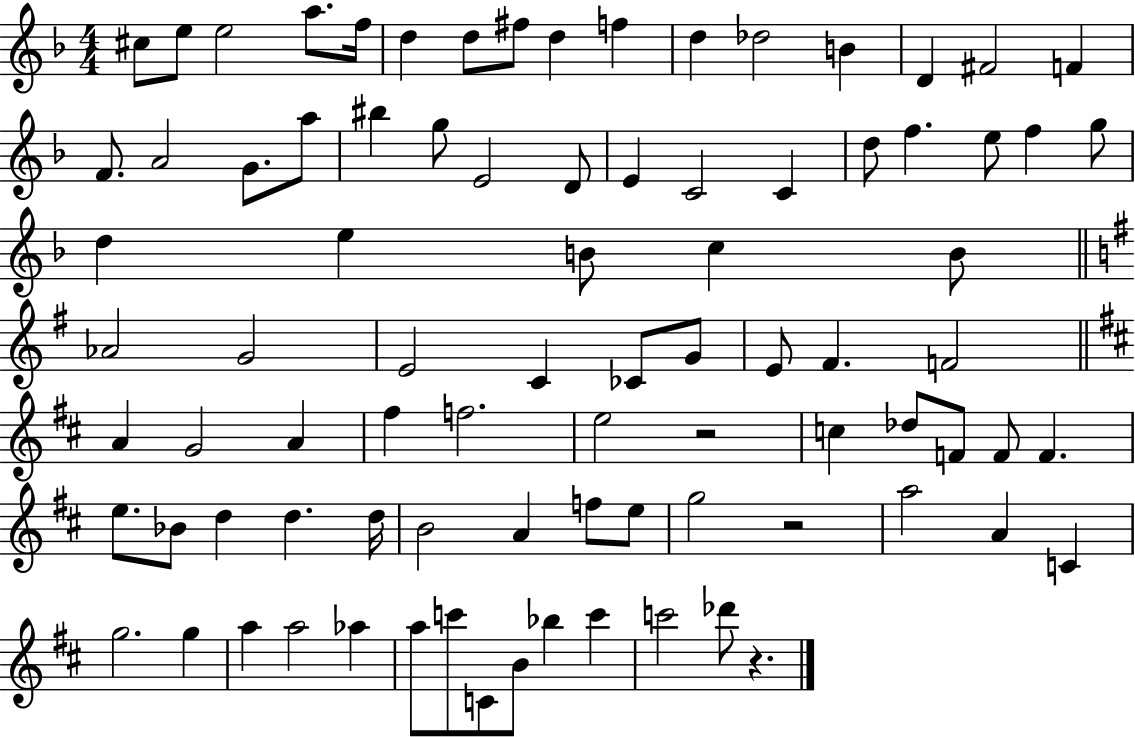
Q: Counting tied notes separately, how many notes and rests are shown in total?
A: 86